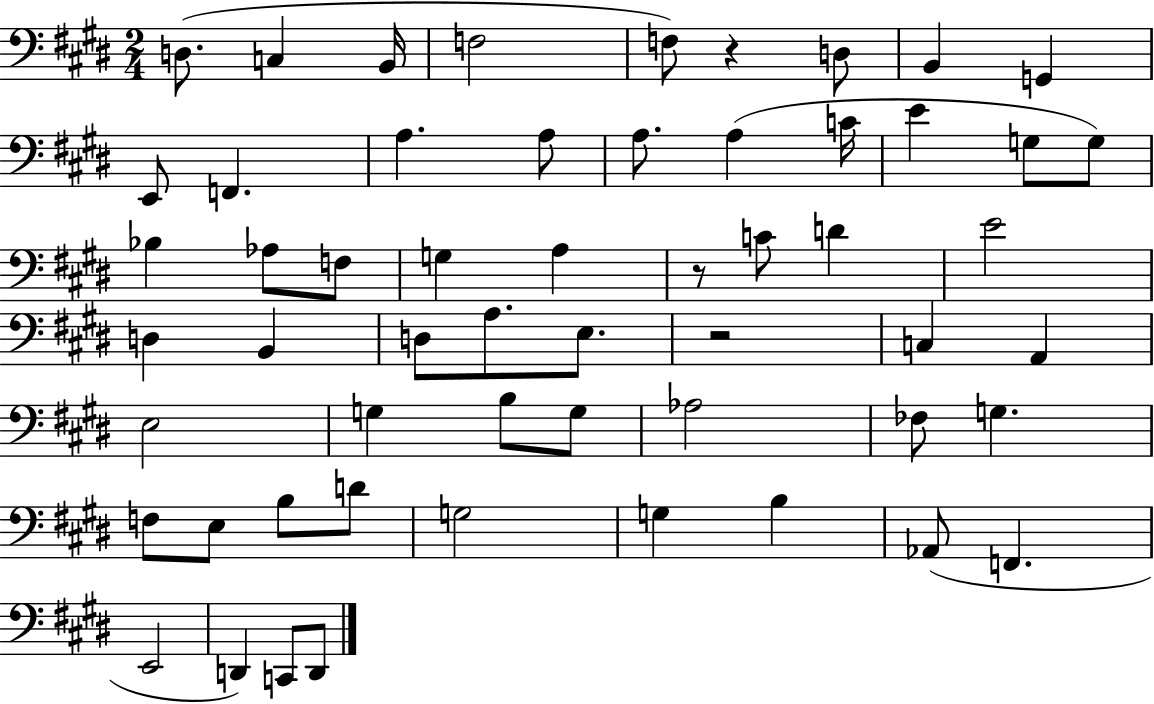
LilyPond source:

{
  \clef bass
  \numericTimeSignature
  \time 2/4
  \key e \major
  d8.( c4 b,16 | f2 | f8) r4 d8 | b,4 g,4 | \break e,8 f,4. | a4. a8 | a8. a4( c'16 | e'4 g8 g8) | \break bes4 aes8 f8 | g4 a4 | r8 c'8 d'4 | e'2 | \break d4 b,4 | d8 a8. e8. | r2 | c4 a,4 | \break e2 | g4 b8 g8 | aes2 | fes8 g4. | \break f8 e8 b8 d'8 | g2 | g4 b4 | aes,8( f,4. | \break e,2 | d,4) c,8 d,8 | \bar "|."
}